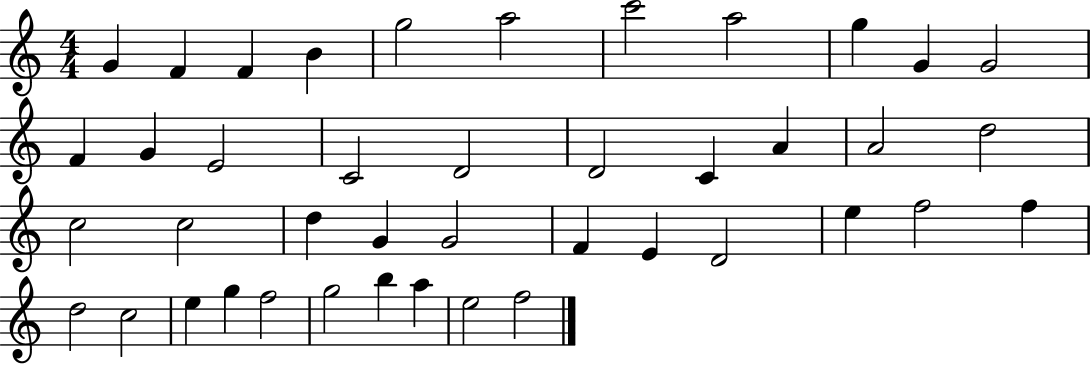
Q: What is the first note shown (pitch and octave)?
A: G4